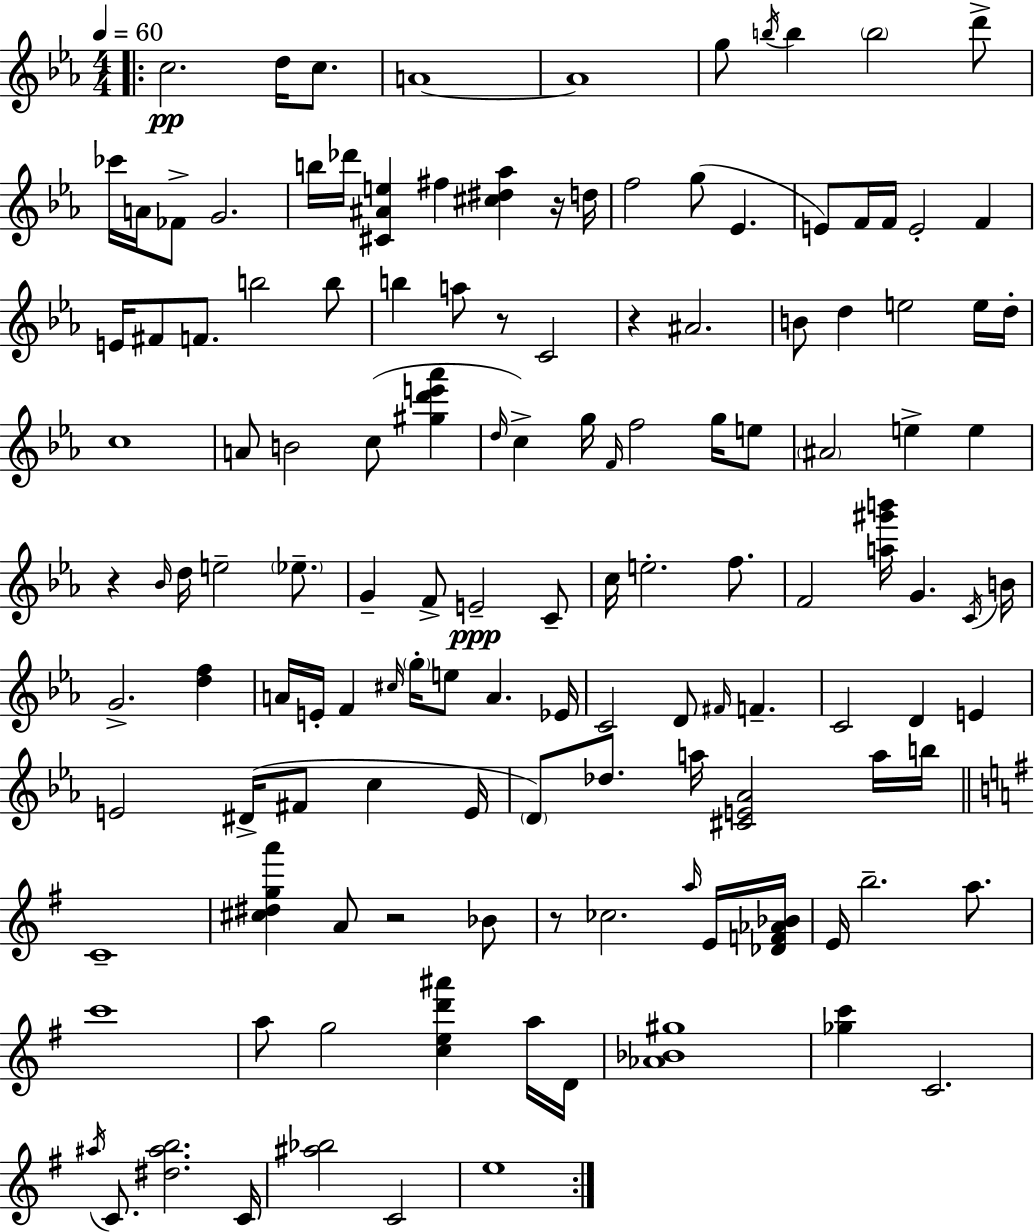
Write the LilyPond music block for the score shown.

{
  \clef treble
  \numericTimeSignature
  \time 4/4
  \key c \minor
  \tempo 4 = 60
  \repeat volta 2 { \bar ".|:" c''2.\pp d''16 c''8. | a'1~ | a'1 | g''8 \acciaccatura { b''16 } b''4 \parenthesize b''2 d'''8-> | \break ces'''16 a'16 fes'8-> g'2. | b''16 des'''16 <cis' ais' e''>4 fis''4 <cis'' dis'' aes''>4 r16 d''16 | f''2 g''8( ees'4. | e'8) f'16 f'16 e'2-. f'4 | \break e'16 fis'8 f'8. b''2 b''8 | b''4 a''8 r8 c'2 | r4 ais'2. | b'8 d''4 e''2 e''16 d''16-. | \break c''1 | a'8 b'2 c''8( <gis'' d''' e''' aes'''>4 | \grace { d''16 }) c''4-> g''16 \grace { f'16 } f''2 g''16 e''8 | \parenthesize ais'2 e''4-> e''4 | \break r4 \grace { bes'16 } d''16 e''2-- \parenthesize ees''8.-- | g'4-- f'8-> e'2--\ppp c'8-- | c''16 e''2.-. f''8. | f'2 <a'' gis''' b'''>16 g'4. \acciaccatura { c'16 } b'16 | \break g'2.-> <d'' f''>4 | a'16 e'16-. f'4 \grace { cis''16 } \parenthesize g''16-. e''8 a'4. ees'16 | c'2 d'8 \grace { fis'16 } f'4.-- | c'2 d'4 e'4 | \break e'2 dis'16->( fis'8 c''4 e'16 | \parenthesize d'8) des''8. a''16 <cis' e' aes'>2 a''16 b''16 | \bar "||" \break \key g \major c'1-- | <cis'' dis'' g'' a'''>4 a'8 r2 bes'8 | r8 ces''2. \grace { a''16 } e'16 <des' f' aes' bes'>16 | e'16 b''2.-- a''8. | \break c'''1 | a''8 g''2 <c'' e'' d''' ais'''>4 a''16 d'16 | <aes' bes' gis''>1 | <ges'' c'''>4 c'2. | \break \acciaccatura { ais''16 } c'8. <dis'' ais'' b''>2. c'16 | <ais'' bes''>2 c'2 | e''1 | }
}